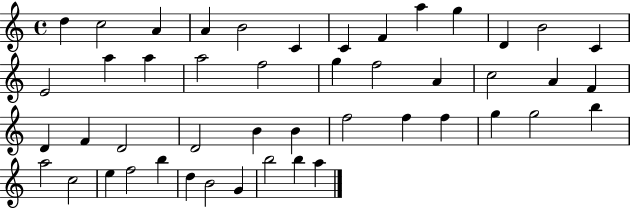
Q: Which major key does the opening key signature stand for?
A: C major